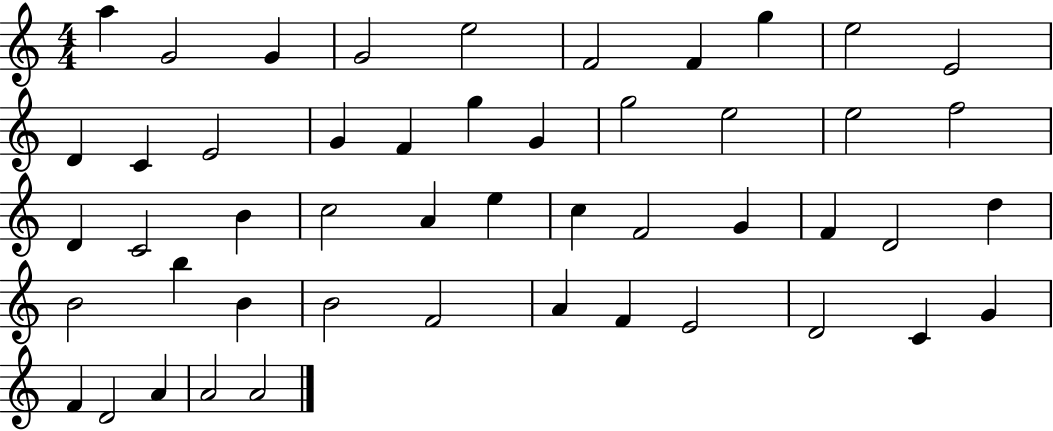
X:1
T:
M:4/4
L:1/8
K:C
a2 G4 G2 | G4 e4 | F4 F2 g2 | e4 E4 |
D2 C2 E4 | G2 F2 g2 G2 | g4 e4 | e4 f4 |
D2 C4 B2 | c4 A2 e2 | c2 F4 G2 | F2 D4 d2 |
B4 b2 B2 | B4 F4 | A2 F2 E4 | D4 C2 G2 |
F2 D4 A2 | A4 A4 |]